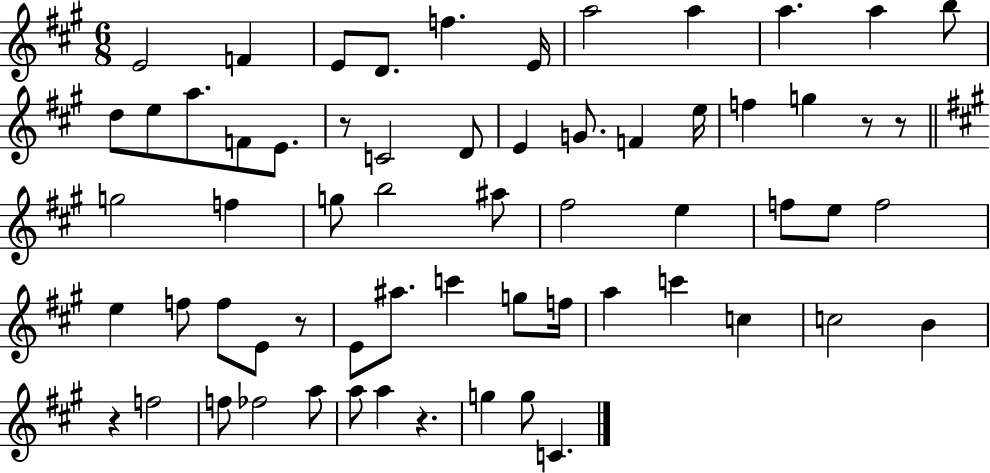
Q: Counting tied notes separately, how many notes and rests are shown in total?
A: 63